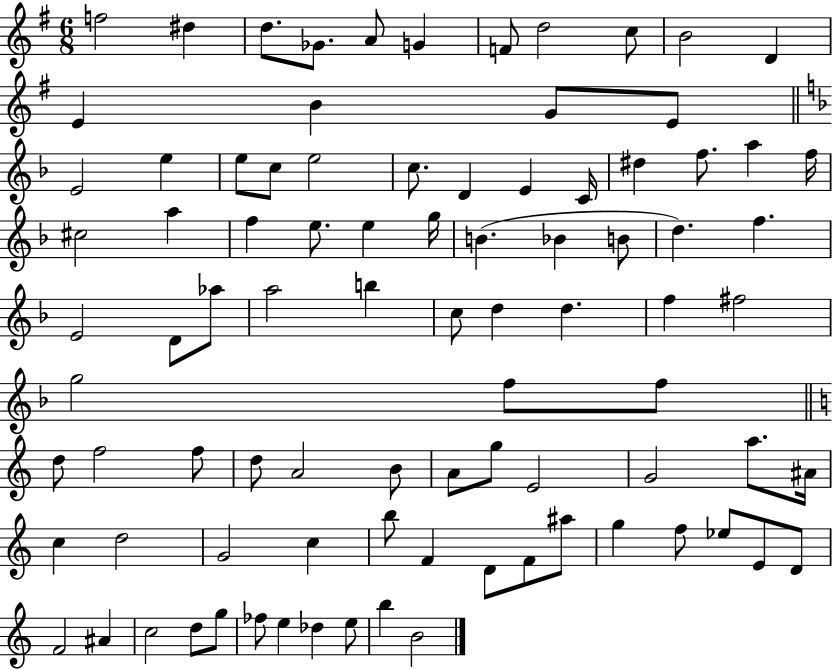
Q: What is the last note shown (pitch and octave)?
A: B4